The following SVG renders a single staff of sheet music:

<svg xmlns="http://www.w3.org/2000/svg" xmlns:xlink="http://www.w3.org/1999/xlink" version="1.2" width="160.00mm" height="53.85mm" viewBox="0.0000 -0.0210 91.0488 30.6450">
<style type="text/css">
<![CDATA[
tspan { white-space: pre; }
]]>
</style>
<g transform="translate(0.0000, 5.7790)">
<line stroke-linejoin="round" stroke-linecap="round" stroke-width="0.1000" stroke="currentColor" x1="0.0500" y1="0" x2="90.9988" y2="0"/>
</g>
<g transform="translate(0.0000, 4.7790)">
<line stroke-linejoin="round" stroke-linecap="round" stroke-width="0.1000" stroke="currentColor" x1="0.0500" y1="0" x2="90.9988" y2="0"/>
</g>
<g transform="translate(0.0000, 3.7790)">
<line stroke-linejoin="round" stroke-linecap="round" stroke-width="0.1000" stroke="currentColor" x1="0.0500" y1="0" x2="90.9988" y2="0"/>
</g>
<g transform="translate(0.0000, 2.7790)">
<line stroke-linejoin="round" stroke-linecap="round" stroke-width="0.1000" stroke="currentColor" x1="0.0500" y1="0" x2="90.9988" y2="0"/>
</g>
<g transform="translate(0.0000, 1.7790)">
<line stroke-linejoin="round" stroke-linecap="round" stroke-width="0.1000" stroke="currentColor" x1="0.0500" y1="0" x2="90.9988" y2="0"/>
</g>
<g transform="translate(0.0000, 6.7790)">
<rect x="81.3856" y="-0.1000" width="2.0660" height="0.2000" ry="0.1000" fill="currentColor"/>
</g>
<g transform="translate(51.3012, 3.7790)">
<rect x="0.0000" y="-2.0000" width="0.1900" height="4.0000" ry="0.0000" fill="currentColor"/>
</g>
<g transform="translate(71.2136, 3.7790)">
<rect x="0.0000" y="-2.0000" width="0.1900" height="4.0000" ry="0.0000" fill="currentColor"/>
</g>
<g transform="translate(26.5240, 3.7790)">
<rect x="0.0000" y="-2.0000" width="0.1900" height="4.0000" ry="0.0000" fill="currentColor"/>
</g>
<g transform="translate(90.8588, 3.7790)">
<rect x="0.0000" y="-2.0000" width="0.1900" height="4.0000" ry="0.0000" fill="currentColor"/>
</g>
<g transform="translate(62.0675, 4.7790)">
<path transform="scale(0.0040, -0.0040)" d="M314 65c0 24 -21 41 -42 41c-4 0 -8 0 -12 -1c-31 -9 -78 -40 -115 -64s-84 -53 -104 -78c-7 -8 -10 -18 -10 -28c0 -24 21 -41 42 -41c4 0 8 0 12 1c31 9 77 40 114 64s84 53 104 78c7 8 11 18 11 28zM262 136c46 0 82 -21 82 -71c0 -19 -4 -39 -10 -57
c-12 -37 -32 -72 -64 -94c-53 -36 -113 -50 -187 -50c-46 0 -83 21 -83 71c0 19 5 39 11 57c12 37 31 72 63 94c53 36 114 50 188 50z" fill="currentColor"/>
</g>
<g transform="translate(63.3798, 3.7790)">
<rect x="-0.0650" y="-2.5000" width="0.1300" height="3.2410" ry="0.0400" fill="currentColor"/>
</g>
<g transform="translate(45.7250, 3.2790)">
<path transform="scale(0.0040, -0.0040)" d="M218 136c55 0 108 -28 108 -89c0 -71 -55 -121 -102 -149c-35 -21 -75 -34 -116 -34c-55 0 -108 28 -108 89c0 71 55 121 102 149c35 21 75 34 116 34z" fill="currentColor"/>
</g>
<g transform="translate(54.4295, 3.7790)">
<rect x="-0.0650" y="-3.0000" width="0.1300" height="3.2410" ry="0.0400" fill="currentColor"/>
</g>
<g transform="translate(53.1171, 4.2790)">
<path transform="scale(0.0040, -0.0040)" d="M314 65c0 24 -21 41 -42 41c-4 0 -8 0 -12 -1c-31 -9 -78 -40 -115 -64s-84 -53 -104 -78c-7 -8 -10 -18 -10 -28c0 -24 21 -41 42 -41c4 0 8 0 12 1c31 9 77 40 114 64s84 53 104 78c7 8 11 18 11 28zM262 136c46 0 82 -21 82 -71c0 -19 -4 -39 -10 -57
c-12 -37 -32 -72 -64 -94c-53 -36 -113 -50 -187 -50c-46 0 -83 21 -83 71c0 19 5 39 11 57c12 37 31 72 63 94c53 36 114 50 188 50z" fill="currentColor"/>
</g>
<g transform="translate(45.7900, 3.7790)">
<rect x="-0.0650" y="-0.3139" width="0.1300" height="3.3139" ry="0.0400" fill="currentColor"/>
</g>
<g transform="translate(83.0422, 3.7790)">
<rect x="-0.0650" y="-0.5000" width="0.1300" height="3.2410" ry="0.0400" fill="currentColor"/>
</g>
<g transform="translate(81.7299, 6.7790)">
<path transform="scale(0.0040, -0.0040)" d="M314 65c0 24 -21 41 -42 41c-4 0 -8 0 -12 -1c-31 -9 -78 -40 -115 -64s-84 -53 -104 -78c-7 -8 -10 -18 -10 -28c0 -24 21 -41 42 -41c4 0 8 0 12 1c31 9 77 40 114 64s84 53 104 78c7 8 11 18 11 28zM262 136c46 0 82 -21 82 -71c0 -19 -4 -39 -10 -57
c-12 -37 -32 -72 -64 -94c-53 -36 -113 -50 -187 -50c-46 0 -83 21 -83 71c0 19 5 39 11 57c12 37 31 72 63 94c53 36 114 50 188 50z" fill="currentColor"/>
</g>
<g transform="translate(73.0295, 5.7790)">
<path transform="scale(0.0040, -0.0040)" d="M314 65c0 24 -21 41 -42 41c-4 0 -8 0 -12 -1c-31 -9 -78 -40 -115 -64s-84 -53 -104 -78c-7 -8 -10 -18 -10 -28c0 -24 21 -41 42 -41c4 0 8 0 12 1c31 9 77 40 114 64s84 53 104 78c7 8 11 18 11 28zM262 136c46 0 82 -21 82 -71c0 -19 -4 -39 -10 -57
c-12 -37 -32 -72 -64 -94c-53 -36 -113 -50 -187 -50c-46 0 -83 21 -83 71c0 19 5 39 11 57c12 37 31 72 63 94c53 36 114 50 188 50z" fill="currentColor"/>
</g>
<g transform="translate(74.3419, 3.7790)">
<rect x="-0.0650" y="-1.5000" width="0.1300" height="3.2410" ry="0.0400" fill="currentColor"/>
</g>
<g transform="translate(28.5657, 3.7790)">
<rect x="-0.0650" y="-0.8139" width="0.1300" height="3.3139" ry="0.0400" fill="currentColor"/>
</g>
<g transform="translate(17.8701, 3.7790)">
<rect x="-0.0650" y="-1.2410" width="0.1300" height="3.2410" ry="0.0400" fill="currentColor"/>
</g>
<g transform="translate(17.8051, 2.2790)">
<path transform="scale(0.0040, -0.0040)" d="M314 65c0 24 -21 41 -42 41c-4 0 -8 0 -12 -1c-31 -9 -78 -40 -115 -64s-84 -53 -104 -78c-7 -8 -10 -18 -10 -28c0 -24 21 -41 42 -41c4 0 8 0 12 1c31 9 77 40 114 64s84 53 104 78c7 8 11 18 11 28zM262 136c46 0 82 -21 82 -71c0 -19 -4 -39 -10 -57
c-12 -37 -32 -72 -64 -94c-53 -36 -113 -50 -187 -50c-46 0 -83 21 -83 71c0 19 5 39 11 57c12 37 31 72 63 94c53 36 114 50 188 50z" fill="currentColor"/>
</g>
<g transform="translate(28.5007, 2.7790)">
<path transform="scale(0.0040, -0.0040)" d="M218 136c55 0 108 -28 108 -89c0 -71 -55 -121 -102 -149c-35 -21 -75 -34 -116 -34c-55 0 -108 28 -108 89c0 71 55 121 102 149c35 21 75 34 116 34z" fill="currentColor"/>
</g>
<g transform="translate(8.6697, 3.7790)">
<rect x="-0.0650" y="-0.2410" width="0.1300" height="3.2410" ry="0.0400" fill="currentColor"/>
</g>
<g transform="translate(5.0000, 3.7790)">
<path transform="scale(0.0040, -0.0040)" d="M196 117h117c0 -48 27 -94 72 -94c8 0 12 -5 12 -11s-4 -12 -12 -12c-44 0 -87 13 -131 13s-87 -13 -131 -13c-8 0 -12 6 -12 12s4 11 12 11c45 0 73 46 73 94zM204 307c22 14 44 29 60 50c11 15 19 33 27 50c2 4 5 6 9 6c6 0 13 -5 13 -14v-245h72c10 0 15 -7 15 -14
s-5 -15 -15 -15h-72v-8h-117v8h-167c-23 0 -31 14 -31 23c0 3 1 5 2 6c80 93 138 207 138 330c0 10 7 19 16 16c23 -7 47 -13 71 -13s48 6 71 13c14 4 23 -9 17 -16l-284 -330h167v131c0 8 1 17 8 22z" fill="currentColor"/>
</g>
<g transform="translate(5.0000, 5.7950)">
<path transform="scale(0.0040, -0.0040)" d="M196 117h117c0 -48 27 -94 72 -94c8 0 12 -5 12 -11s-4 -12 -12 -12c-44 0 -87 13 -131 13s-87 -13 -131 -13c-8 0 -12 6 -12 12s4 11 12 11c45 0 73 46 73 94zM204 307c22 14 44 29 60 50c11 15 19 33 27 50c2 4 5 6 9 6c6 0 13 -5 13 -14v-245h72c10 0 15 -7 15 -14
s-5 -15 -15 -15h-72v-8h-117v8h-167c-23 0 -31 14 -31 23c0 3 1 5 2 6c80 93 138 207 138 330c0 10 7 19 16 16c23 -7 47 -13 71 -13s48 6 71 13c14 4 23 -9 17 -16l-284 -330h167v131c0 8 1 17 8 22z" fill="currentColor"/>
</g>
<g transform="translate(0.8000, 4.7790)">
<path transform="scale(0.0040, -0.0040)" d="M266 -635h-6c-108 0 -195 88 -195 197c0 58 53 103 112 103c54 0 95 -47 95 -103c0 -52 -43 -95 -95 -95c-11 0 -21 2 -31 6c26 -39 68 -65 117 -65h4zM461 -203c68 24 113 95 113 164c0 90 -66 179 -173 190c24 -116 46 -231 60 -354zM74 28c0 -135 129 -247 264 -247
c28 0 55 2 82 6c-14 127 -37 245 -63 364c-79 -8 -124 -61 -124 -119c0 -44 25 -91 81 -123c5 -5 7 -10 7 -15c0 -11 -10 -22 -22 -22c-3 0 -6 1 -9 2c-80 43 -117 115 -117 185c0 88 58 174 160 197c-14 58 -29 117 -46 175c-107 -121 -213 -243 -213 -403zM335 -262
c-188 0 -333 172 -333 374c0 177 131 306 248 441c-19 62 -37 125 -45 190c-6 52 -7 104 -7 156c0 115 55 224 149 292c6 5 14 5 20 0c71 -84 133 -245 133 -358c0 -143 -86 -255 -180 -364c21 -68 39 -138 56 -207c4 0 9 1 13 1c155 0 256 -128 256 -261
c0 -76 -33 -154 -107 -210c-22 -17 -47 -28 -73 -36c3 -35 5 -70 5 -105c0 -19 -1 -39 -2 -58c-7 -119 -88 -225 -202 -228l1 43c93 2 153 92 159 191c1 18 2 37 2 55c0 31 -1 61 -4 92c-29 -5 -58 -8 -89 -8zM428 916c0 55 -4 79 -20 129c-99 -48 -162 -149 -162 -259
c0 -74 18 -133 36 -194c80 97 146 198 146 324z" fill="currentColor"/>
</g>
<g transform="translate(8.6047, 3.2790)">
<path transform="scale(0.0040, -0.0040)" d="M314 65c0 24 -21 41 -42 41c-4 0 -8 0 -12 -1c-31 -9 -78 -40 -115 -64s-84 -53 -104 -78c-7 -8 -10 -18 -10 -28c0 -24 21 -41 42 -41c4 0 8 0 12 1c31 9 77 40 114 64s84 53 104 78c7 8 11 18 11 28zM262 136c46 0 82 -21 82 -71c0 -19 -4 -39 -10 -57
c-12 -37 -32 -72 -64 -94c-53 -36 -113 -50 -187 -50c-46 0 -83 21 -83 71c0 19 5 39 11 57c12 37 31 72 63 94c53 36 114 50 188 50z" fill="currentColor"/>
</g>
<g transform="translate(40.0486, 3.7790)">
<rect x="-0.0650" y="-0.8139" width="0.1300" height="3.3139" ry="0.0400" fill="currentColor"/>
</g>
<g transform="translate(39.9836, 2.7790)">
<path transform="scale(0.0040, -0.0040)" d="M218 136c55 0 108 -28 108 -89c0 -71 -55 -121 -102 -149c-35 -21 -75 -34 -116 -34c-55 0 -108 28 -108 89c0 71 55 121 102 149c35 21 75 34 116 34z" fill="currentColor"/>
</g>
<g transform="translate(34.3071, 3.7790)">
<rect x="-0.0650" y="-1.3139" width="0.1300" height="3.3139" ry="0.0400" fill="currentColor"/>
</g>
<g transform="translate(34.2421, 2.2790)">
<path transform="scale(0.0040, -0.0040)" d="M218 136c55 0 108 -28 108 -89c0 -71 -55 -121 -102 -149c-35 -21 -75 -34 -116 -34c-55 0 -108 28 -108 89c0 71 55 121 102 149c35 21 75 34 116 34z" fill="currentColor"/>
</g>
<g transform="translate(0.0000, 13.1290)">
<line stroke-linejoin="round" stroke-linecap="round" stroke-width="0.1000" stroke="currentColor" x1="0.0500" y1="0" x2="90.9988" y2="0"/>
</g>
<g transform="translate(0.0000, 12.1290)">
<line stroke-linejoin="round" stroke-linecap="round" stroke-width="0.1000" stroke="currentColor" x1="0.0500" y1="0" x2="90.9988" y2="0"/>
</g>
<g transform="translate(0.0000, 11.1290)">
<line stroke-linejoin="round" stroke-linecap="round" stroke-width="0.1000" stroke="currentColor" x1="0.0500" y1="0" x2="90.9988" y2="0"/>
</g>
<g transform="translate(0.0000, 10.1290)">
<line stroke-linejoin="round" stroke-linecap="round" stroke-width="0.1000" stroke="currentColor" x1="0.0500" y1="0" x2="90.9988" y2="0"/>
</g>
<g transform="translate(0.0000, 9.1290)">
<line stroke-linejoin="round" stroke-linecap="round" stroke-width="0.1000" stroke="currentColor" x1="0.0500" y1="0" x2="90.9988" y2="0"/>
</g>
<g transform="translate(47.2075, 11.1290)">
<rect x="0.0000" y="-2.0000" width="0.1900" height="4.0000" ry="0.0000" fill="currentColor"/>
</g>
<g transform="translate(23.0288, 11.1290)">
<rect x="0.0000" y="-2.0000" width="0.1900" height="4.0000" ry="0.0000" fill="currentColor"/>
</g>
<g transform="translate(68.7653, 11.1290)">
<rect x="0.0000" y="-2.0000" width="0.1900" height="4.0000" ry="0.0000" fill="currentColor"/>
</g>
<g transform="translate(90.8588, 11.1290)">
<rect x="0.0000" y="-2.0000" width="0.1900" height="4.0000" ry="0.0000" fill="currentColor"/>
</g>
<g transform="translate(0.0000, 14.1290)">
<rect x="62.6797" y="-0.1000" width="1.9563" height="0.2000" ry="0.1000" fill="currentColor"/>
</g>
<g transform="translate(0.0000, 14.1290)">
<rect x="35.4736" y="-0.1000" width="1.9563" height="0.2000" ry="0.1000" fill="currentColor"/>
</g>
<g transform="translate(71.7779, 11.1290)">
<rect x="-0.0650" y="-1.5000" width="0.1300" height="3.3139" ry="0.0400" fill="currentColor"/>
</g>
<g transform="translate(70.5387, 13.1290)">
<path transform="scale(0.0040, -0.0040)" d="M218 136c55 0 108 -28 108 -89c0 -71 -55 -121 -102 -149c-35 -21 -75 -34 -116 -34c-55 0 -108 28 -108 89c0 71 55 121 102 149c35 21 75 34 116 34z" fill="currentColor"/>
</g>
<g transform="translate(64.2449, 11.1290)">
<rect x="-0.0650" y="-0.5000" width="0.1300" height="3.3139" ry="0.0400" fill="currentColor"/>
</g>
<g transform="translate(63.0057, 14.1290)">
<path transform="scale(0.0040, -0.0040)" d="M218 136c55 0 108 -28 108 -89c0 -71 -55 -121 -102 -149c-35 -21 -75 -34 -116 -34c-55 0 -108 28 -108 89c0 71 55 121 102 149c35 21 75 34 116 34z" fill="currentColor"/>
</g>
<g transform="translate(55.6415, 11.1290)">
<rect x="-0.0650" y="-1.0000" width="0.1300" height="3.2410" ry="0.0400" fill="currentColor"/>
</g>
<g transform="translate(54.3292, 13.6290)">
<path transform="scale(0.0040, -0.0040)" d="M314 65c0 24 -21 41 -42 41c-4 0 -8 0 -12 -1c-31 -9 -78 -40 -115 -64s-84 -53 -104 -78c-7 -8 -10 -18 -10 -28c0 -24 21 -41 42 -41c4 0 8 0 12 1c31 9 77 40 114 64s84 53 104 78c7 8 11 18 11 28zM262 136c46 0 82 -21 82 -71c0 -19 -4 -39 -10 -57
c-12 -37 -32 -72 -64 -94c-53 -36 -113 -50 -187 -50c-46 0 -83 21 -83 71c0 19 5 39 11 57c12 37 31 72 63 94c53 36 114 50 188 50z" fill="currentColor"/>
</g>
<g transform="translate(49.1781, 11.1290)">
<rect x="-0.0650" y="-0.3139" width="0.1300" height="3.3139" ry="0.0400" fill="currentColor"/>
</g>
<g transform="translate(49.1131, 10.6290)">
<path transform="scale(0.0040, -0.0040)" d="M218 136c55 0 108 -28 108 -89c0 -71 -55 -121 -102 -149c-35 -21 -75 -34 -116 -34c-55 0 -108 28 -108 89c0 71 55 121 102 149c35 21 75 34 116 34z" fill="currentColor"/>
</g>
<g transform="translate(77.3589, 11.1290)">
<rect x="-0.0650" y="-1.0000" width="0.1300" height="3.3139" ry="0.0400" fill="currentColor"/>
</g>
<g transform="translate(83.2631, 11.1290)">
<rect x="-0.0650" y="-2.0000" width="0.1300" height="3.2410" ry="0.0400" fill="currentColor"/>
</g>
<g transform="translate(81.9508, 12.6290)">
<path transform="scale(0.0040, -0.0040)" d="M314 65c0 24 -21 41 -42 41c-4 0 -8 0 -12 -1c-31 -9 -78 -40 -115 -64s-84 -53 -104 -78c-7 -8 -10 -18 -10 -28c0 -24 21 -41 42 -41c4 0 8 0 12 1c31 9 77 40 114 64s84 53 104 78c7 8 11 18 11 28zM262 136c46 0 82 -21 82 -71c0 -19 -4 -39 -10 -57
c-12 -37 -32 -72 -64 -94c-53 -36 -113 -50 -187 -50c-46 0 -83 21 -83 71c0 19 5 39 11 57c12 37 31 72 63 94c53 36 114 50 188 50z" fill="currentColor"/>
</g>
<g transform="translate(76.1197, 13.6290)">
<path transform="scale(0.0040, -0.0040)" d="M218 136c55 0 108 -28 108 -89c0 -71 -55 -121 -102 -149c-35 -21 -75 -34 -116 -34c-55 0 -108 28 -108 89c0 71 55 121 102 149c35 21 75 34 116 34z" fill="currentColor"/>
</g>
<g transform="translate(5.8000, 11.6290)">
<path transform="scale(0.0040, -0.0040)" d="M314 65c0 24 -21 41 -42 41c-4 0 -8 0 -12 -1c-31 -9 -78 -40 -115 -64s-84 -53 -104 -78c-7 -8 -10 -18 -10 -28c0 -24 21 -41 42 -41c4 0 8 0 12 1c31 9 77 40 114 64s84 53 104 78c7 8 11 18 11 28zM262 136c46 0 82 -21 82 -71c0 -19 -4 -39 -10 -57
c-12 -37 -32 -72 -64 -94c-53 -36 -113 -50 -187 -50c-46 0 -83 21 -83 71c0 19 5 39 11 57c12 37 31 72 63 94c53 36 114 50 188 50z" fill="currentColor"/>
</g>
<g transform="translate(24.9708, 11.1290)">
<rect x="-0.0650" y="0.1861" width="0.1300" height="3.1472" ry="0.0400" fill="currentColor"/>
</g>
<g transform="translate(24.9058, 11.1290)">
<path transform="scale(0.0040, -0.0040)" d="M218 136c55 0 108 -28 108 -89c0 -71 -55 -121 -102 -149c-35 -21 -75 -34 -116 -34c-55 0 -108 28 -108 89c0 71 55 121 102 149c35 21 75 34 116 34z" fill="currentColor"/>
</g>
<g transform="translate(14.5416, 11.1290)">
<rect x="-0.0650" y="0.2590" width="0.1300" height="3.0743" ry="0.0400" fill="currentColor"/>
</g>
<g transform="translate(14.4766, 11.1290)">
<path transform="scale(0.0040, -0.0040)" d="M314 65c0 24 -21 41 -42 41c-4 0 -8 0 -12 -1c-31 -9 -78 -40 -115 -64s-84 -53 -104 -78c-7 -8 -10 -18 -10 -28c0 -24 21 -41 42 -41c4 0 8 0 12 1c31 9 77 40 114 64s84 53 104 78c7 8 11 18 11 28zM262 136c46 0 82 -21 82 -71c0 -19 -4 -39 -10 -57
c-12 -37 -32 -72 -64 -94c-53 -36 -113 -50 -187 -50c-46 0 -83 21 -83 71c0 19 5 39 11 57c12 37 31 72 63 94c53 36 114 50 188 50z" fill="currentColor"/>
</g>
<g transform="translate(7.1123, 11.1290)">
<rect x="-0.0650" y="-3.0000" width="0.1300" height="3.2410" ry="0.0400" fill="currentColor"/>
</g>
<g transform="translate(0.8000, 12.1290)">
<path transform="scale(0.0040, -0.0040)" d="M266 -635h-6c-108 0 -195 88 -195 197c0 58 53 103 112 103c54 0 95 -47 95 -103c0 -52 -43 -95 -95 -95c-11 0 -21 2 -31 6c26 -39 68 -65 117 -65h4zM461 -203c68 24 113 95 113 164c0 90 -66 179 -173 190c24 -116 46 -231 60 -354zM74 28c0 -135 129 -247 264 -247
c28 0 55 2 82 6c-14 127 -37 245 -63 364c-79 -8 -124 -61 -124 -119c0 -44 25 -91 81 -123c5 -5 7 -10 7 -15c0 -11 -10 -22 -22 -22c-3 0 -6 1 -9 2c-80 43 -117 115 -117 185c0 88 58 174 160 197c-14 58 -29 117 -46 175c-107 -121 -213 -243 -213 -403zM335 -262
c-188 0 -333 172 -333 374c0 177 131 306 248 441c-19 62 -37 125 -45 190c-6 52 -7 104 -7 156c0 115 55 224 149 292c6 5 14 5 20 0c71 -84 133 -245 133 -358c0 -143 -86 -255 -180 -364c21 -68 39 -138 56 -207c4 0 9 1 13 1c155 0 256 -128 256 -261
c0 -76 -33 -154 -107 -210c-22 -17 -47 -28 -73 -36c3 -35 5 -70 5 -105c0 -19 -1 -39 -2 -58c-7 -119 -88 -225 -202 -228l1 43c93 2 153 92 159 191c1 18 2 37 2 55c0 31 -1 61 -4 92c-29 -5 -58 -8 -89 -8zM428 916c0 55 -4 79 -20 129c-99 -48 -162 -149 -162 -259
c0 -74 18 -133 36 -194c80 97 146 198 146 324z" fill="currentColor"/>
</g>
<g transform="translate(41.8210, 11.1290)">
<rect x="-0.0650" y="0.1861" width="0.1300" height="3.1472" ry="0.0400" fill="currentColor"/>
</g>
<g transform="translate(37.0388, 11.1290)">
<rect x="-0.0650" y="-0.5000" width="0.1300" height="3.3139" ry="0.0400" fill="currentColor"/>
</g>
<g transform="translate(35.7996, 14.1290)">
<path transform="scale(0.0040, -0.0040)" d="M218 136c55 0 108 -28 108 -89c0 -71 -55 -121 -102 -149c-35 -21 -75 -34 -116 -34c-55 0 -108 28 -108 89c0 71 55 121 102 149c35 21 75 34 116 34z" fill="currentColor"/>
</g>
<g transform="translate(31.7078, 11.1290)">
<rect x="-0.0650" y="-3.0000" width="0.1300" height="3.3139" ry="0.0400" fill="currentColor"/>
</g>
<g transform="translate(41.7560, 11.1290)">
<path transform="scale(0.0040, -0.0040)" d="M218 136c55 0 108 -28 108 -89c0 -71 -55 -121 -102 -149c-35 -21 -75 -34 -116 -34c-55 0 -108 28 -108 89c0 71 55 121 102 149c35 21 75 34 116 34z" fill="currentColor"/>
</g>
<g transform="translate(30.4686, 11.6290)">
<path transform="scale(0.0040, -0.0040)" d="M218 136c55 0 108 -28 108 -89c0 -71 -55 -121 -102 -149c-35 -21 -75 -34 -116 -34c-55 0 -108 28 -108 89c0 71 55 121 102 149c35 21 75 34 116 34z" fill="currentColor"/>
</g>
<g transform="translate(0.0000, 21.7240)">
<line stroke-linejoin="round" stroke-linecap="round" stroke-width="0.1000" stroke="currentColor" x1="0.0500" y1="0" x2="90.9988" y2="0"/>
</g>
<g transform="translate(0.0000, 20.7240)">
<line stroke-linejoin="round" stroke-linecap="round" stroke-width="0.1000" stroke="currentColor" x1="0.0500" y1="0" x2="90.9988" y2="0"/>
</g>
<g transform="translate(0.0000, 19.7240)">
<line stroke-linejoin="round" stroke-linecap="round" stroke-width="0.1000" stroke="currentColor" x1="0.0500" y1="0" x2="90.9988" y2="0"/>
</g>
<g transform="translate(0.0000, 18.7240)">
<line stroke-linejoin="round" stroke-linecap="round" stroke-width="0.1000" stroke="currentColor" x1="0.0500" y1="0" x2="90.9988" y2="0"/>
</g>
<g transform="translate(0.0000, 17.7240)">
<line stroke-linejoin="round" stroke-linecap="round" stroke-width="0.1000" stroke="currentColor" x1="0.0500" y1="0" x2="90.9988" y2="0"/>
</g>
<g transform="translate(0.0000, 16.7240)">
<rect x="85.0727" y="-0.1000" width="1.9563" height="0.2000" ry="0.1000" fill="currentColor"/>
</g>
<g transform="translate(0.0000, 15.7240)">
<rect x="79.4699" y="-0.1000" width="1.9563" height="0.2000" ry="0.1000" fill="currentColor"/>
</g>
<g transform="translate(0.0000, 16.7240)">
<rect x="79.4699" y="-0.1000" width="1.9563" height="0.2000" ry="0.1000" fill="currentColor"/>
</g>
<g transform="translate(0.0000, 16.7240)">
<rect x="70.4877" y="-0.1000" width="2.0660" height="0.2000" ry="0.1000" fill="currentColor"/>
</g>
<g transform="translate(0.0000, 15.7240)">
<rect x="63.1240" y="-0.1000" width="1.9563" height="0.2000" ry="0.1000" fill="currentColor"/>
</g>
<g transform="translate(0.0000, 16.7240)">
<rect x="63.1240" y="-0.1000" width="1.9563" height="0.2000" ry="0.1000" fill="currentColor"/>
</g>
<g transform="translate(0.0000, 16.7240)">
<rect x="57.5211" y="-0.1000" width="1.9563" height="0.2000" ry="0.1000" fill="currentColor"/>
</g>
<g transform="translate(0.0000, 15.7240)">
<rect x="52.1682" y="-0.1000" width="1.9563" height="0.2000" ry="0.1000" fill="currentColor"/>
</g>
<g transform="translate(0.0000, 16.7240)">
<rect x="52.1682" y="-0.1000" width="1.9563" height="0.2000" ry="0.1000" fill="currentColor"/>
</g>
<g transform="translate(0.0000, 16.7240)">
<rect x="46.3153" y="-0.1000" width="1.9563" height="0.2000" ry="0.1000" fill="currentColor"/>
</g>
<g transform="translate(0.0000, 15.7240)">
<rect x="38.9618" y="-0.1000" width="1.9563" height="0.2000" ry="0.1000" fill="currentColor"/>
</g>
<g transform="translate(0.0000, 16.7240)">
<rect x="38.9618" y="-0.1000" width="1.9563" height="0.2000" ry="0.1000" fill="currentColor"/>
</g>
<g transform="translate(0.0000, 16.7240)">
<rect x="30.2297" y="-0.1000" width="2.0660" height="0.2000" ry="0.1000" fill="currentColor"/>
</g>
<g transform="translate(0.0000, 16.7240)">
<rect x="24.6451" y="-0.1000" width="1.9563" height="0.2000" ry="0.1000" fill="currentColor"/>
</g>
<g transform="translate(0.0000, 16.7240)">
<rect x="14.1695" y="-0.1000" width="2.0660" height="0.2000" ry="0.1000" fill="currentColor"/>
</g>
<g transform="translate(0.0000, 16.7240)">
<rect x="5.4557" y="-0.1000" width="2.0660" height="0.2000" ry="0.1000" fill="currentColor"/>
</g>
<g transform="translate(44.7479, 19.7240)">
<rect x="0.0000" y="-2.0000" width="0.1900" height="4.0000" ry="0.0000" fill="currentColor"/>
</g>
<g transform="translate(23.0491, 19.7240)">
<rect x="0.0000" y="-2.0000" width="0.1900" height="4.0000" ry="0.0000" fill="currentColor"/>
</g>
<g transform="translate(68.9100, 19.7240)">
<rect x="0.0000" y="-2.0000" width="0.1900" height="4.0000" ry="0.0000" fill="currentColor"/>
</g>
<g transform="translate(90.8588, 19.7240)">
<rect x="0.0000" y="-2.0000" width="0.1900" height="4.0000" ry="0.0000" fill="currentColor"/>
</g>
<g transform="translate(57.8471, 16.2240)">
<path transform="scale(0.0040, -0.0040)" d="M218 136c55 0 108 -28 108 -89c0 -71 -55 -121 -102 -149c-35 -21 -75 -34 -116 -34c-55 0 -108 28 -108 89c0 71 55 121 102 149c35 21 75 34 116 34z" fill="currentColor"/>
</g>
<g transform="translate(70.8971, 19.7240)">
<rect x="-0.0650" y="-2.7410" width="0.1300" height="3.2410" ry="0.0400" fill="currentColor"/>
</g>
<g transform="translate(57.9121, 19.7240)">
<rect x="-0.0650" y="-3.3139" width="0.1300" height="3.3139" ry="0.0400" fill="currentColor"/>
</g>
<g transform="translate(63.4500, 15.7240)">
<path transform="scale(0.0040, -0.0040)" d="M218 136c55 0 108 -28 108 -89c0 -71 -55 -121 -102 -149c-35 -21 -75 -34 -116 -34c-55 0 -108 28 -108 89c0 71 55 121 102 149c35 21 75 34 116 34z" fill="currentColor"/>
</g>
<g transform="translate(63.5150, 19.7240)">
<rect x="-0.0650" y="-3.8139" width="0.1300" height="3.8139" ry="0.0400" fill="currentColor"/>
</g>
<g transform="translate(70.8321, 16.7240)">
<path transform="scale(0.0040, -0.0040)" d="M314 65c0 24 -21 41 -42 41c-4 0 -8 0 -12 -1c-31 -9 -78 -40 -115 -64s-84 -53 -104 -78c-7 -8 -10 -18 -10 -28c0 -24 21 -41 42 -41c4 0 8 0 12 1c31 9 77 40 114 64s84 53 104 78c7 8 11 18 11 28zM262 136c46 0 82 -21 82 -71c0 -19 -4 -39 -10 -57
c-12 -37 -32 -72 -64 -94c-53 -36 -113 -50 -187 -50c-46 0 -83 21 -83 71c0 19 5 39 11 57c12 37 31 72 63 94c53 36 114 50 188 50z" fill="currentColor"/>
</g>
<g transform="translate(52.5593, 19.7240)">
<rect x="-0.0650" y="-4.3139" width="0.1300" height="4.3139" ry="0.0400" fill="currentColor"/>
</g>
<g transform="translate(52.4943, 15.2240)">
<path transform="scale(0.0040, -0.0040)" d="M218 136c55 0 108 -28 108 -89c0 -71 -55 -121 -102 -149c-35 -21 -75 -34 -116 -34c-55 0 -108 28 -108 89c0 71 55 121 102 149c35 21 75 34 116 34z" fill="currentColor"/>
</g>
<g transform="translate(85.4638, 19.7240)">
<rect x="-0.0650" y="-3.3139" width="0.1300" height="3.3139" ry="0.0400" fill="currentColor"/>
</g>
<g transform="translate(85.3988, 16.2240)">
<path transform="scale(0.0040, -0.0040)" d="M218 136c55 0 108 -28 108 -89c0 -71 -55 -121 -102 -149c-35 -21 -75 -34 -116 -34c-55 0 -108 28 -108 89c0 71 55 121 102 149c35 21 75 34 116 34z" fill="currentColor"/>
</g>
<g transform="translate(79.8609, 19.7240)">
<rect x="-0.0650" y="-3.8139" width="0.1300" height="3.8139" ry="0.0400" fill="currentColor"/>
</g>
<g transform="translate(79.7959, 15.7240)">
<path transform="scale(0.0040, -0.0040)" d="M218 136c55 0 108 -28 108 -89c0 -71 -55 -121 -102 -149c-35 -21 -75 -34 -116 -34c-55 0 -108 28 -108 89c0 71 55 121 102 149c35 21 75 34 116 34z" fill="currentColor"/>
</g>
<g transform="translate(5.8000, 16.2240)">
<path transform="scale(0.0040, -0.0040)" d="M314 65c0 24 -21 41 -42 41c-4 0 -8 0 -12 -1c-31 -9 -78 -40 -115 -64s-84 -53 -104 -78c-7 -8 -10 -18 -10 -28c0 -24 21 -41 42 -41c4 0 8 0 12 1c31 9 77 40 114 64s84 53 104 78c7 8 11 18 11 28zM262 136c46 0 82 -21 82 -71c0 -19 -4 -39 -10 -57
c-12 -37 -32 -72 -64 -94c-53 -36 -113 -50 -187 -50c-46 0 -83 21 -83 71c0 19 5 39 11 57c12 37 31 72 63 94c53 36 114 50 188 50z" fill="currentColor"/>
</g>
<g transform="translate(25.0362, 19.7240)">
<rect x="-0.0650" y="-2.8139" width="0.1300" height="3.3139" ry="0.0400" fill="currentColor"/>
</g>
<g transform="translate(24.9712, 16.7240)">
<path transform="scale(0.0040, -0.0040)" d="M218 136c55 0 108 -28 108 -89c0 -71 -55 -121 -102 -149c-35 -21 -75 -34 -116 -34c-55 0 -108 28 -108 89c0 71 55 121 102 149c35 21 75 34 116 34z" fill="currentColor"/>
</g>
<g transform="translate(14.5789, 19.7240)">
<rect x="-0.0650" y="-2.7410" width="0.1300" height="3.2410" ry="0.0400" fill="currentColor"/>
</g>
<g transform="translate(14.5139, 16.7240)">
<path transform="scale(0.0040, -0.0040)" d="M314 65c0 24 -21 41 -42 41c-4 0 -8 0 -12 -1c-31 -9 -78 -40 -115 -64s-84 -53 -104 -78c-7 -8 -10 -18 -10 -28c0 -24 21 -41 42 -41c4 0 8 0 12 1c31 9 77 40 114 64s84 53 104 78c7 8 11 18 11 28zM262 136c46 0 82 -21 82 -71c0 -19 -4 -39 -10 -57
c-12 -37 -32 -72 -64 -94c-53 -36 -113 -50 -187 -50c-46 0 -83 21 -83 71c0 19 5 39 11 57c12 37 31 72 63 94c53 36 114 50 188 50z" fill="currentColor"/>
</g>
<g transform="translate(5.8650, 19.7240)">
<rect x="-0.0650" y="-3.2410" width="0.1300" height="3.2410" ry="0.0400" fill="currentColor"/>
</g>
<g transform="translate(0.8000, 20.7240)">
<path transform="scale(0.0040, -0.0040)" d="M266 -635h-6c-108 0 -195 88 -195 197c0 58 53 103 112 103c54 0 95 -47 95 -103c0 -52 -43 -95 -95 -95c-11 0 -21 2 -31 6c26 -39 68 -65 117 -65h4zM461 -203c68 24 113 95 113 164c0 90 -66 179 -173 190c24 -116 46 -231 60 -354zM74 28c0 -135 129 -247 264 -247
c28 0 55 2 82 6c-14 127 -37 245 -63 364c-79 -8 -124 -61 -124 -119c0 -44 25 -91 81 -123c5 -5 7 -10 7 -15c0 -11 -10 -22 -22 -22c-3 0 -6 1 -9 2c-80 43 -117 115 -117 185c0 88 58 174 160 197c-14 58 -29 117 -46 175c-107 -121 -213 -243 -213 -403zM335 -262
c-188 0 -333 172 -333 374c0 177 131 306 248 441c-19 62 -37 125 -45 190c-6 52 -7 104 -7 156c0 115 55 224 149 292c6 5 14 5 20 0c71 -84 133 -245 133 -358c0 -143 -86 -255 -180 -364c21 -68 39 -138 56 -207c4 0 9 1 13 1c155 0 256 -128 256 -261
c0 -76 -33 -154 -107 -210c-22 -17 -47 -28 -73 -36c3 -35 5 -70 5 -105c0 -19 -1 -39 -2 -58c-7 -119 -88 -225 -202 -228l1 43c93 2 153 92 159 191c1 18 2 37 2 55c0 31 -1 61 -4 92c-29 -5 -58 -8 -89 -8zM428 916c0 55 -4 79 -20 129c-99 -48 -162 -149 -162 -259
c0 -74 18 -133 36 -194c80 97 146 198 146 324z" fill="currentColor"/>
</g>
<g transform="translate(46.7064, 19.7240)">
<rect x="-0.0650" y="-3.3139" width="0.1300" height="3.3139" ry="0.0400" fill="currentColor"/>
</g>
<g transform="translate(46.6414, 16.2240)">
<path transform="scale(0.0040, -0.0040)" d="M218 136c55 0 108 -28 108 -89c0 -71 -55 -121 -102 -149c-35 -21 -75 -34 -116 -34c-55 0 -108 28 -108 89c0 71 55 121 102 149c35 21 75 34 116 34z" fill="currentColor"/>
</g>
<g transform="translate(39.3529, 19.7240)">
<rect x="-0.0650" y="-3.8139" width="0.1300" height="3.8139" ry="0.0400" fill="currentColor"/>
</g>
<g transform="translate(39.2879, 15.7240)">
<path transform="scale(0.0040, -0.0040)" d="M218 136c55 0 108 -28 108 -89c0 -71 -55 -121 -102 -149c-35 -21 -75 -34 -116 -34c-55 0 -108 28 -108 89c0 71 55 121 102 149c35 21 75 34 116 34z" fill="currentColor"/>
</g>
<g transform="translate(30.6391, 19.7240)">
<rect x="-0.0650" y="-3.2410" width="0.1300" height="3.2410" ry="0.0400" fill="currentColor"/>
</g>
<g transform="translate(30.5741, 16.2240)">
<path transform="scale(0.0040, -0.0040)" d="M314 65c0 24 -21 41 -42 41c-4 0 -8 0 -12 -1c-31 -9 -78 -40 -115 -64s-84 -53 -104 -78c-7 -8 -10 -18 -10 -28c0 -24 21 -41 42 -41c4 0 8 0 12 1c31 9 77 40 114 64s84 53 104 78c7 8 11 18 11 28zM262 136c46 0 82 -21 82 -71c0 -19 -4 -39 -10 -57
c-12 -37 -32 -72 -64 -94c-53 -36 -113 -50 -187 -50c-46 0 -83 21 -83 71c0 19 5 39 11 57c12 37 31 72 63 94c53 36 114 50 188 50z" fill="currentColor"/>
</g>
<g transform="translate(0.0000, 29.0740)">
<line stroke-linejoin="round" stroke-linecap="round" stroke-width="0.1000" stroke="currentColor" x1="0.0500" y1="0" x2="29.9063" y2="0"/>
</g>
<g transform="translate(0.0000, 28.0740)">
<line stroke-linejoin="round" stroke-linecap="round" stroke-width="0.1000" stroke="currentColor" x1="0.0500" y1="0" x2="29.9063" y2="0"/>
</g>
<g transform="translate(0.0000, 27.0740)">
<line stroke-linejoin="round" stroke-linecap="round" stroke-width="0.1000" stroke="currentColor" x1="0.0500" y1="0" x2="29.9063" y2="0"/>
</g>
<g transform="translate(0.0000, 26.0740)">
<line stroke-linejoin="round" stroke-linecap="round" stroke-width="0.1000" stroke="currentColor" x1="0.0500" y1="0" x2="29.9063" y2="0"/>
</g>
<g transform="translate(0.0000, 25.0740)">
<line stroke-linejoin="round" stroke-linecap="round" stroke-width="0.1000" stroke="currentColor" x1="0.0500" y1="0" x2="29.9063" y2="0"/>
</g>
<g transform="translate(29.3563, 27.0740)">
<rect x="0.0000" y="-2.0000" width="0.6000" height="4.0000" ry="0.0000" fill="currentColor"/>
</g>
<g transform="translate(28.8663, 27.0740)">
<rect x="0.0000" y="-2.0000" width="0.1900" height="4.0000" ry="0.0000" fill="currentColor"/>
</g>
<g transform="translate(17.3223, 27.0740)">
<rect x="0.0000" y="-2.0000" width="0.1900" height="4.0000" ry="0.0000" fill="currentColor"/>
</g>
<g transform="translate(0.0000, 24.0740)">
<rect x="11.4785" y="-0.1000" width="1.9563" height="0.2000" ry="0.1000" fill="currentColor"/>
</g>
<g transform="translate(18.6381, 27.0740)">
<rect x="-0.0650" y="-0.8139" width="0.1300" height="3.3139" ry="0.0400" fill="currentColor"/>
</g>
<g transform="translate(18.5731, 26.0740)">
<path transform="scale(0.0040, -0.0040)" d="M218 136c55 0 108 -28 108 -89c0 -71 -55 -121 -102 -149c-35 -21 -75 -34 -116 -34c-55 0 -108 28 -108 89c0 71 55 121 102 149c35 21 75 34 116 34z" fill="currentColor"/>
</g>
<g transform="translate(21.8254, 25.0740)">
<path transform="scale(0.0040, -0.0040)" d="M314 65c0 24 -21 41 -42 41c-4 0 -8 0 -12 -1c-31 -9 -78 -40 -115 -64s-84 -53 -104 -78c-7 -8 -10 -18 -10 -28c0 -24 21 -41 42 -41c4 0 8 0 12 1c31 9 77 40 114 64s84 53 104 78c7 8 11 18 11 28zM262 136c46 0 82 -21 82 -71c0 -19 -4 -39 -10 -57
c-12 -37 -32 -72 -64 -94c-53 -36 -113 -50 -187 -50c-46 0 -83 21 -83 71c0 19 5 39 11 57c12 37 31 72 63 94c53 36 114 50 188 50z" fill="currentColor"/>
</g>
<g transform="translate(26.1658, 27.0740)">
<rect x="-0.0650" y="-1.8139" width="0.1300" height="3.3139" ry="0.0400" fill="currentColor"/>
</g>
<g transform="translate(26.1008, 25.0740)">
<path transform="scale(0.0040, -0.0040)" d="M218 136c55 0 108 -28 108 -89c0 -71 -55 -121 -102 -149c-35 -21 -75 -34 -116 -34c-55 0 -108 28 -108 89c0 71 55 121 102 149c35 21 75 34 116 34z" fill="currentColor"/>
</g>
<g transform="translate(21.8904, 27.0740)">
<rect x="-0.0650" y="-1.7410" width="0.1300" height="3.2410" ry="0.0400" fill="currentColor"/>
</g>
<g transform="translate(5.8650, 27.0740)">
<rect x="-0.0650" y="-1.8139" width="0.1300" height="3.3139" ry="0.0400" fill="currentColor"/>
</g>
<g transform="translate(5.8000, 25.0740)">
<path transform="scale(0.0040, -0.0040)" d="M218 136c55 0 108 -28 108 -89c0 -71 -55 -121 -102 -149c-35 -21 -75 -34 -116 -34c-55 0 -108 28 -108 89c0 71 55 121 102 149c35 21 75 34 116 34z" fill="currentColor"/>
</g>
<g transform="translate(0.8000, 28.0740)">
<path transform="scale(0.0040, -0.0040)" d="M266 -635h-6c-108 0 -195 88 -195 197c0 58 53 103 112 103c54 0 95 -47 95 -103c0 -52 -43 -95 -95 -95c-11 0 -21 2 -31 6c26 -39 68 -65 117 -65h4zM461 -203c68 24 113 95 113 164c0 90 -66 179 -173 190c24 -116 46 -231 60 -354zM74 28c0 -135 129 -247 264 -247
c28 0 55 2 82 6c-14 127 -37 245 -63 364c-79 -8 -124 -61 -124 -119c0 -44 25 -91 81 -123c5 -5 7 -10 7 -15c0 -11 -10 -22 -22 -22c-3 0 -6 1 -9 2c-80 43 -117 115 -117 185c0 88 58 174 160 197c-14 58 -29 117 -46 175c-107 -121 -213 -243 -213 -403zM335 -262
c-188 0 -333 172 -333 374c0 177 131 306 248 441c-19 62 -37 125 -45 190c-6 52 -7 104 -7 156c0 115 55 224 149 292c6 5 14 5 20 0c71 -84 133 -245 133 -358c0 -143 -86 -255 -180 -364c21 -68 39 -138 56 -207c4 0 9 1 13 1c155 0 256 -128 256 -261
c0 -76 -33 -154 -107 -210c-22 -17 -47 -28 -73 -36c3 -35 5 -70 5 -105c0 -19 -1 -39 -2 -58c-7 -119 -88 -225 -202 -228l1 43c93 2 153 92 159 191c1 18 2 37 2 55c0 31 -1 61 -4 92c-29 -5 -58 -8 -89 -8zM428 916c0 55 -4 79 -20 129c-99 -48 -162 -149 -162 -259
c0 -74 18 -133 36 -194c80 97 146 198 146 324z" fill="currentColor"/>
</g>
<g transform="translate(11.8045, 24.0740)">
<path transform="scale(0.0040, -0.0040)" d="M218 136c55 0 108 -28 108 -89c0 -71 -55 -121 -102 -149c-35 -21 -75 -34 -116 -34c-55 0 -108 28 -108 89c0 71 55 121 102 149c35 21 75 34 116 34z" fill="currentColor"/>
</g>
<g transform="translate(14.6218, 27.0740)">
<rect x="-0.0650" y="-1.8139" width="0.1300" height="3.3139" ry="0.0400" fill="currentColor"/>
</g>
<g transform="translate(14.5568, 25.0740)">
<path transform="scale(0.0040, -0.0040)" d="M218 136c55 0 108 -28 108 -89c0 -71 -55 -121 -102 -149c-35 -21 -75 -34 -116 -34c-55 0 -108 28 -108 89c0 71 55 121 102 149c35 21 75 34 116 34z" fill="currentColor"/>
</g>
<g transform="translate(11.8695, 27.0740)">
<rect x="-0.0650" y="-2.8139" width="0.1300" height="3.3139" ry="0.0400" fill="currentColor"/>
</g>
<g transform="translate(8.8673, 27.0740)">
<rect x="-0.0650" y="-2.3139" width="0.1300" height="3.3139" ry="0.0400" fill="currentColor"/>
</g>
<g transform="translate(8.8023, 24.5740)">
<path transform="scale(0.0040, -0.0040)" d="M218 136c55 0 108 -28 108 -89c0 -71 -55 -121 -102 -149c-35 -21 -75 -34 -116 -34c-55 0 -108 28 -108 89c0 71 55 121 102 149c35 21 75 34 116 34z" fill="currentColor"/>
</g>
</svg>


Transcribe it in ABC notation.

X:1
T:
M:4/4
L:1/8
K:C
c4 e4 | d2 e2 d2 c2 | A4 G4 | E4 C4 |
A4 B4 | B2 A2 C2 B2 | c2 D4 C2 | E2 D2 F4 |
b4 a4 | a2 b4 c'2 | b2 d'2 b2 c'2 | a4 c'2 b2 |
f2 g2 a2 f2 | d2 f4 f2 |]